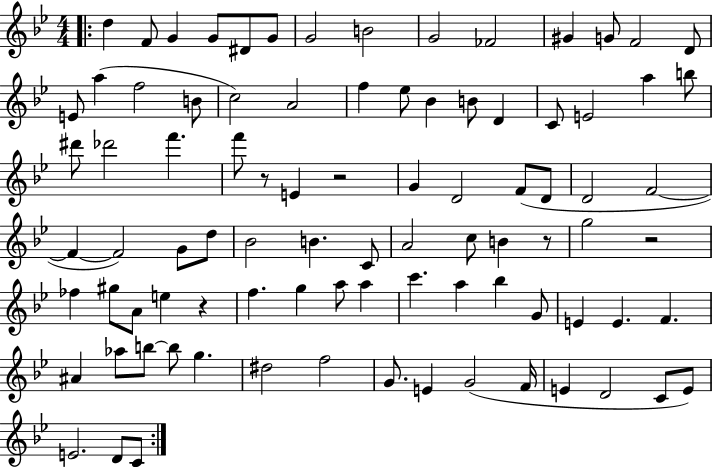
X:1
T:
M:4/4
L:1/8
K:Bb
|: d2 F G2 G ^D G | G4 =B4 | G4 _F4 | ^G2 =G F4 D |
=E (a2 f4 =B | c4) A4 | f2 e B2 =B D2 | C =E4 a2 =b |
^d' _d'4 f'3 | f' z =E2 z4 | G2 D4 (F D | D4 F4- |
F2- F4) G d | B4 =B3 C | A4 c =B2 z | g4 z4 |
_f2 ^g A =e2 z2 | f3 g2 a a2 | c'3 a2 b2 G | =E2 =E3 F3 |
^A2 _a =b- =b g3 | ^d4 f4 | G3/2 =E2 (G4 F/2 | =E2 D4 C =E) |
=E6 D C :|